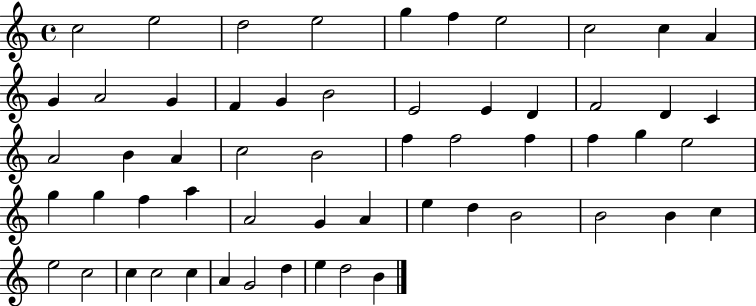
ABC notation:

X:1
T:
M:C
L:1/8
K:C
c4 e4 | d4 e4 | g2 f2 e4 | c4 c2 A2 |
G2 A4 G2 | F2 G2 B4 | E4 E2 D2 | F4 D2 C2 |
A4 B2 A2 | c4 B4 | f2 f4 f2 | f2 g2 e4 |
g2 g2 f2 a2 | A4 G2 A2 | e2 d2 B4 | B4 B2 c2 |
e4 c4 | c2 c4 c2 | A2 G4 d2 | e2 d4 B2 |]